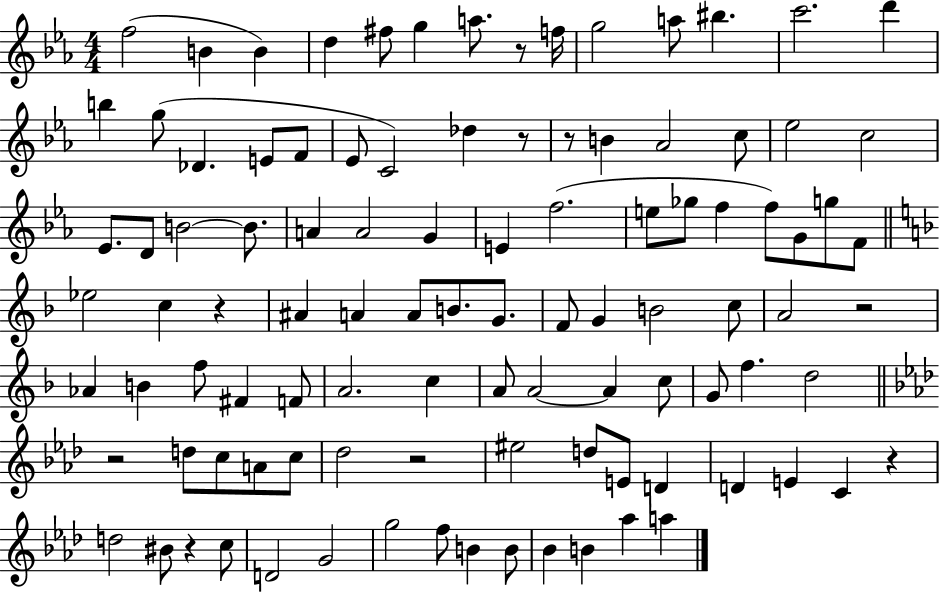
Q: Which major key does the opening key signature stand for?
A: Eb major